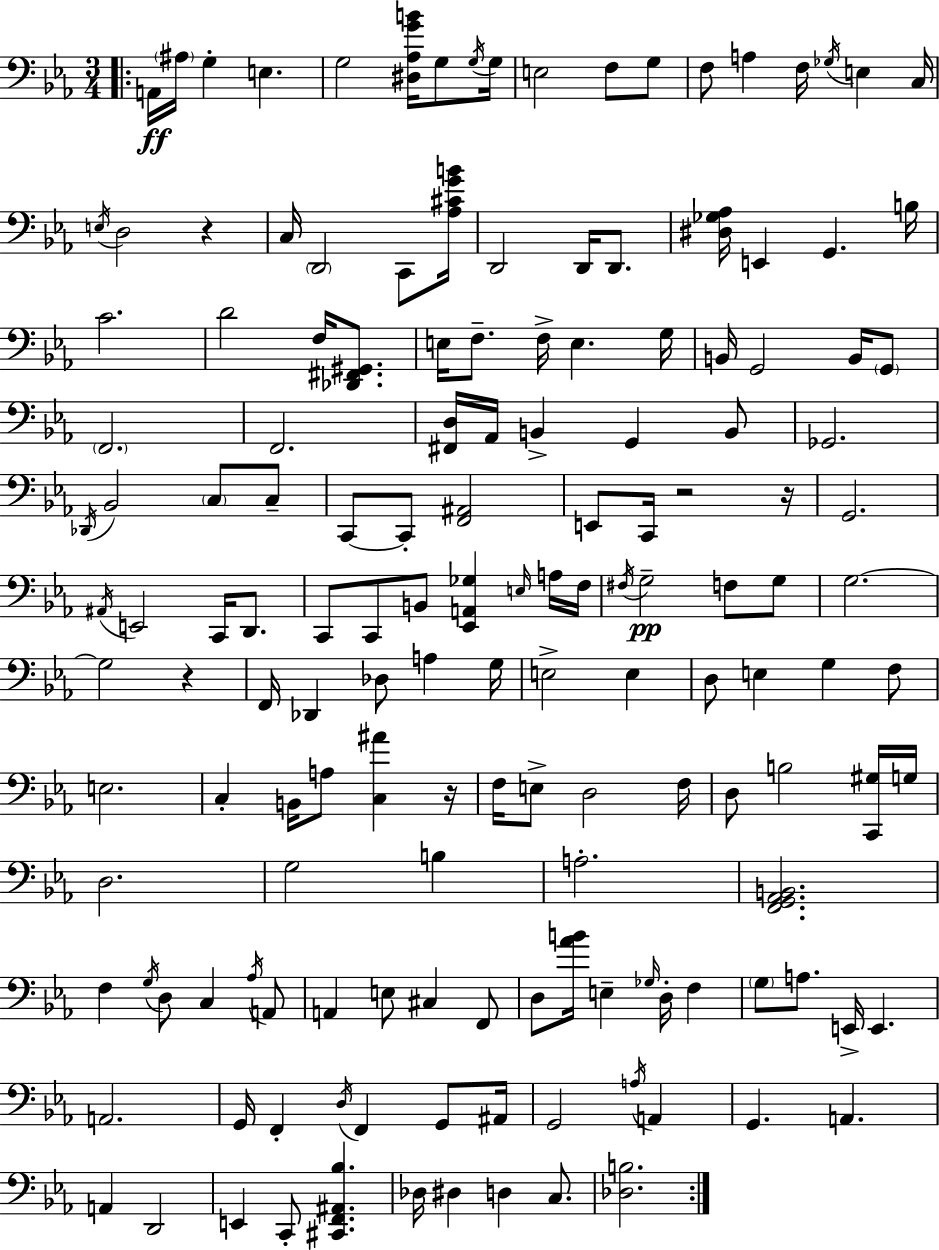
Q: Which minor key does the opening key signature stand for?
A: C minor